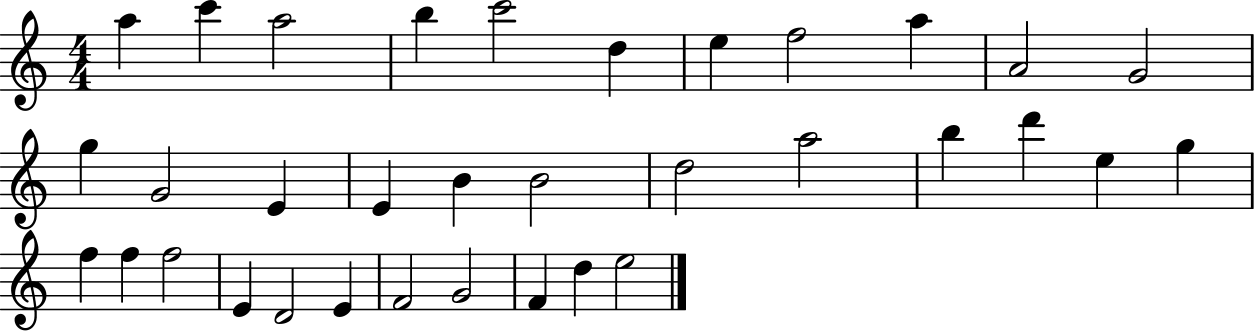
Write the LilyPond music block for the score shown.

{
  \clef treble
  \numericTimeSignature
  \time 4/4
  \key c \major
  a''4 c'''4 a''2 | b''4 c'''2 d''4 | e''4 f''2 a''4 | a'2 g'2 | \break g''4 g'2 e'4 | e'4 b'4 b'2 | d''2 a''2 | b''4 d'''4 e''4 g''4 | \break f''4 f''4 f''2 | e'4 d'2 e'4 | f'2 g'2 | f'4 d''4 e''2 | \break \bar "|."
}